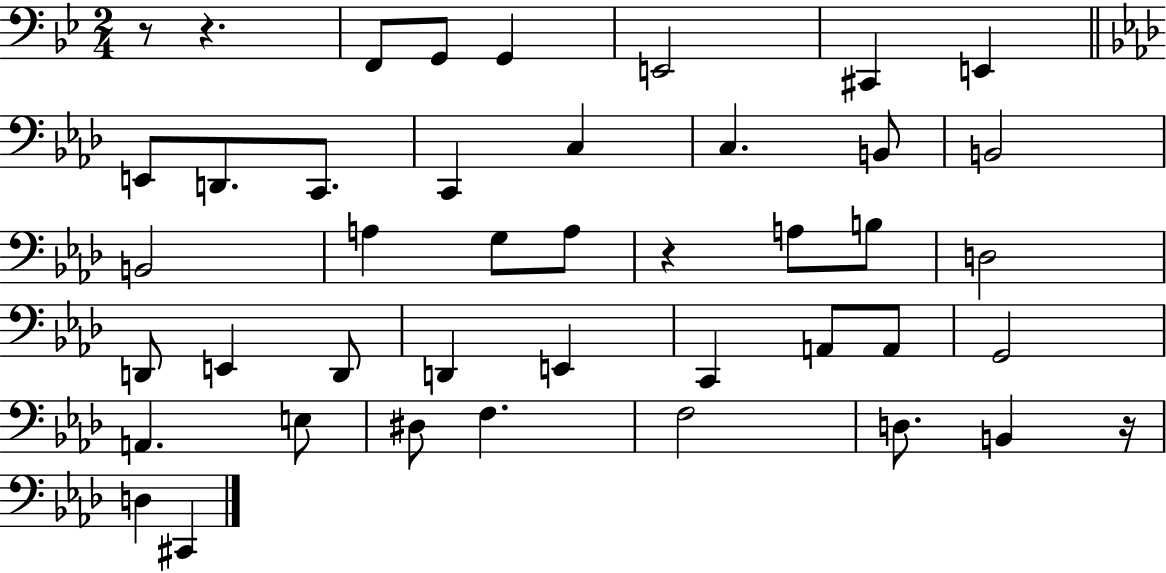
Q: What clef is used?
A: bass